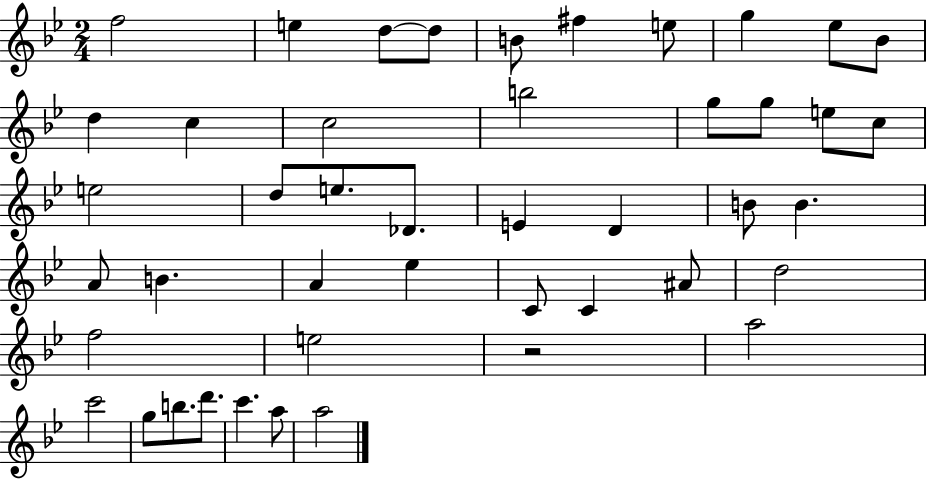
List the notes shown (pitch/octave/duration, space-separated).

F5/h E5/q D5/e D5/e B4/e F#5/q E5/e G5/q Eb5/e Bb4/e D5/q C5/q C5/h B5/h G5/e G5/e E5/e C5/e E5/h D5/e E5/e. Db4/e. E4/q D4/q B4/e B4/q. A4/e B4/q. A4/q Eb5/q C4/e C4/q A#4/e D5/h F5/h E5/h R/h A5/h C6/h G5/e B5/e. D6/e. C6/q. A5/e A5/h